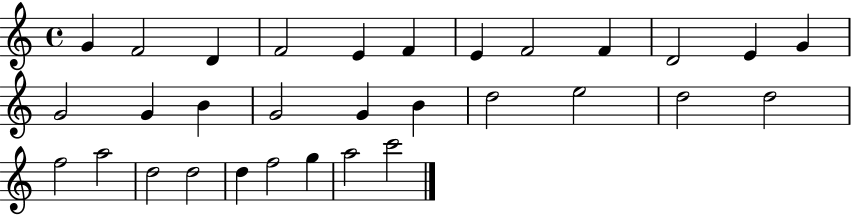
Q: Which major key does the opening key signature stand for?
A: C major